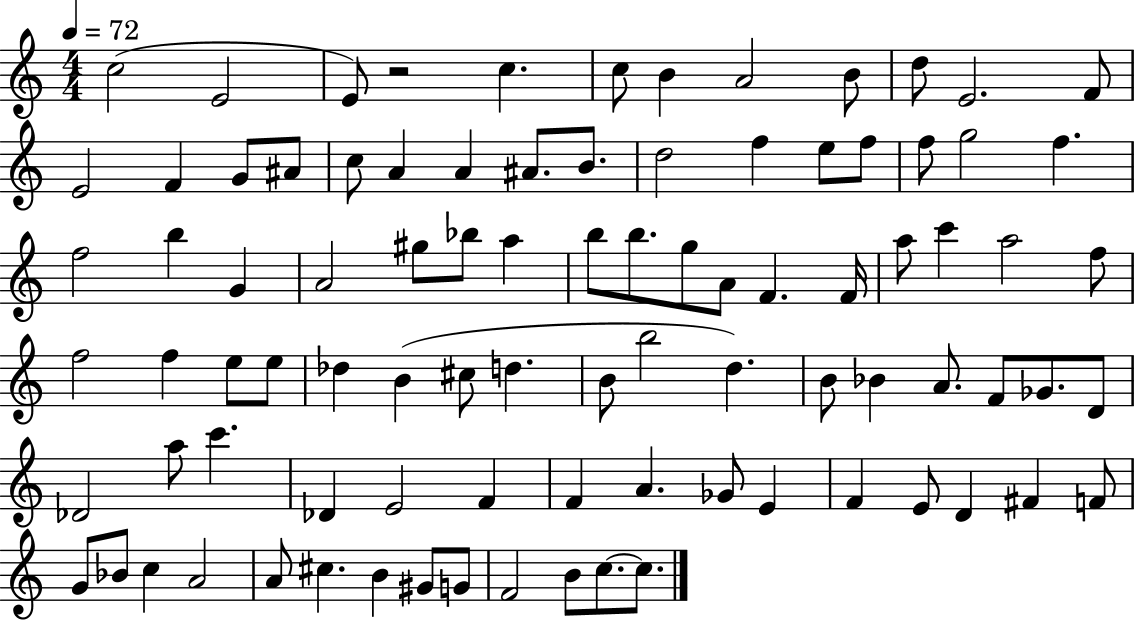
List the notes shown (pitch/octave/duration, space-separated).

C5/h E4/h E4/e R/h C5/q. C5/e B4/q A4/h B4/e D5/e E4/h. F4/e E4/h F4/q G4/e A#4/e C5/e A4/q A4/q A#4/e. B4/e. D5/h F5/q E5/e F5/e F5/e G5/h F5/q. F5/h B5/q G4/q A4/h G#5/e Bb5/e A5/q B5/e B5/e. G5/e A4/e F4/q. F4/s A5/e C6/q A5/h F5/e F5/h F5/q E5/e E5/e Db5/q B4/q C#5/e D5/q. B4/e B5/h D5/q. B4/e Bb4/q A4/e. F4/e Gb4/e. D4/e Db4/h A5/e C6/q. Db4/q E4/h F4/q F4/q A4/q. Gb4/e E4/q F4/q E4/e D4/q F#4/q F4/e G4/e Bb4/e C5/q A4/h A4/e C#5/q. B4/q G#4/e G4/e F4/h B4/e C5/e. C5/e.